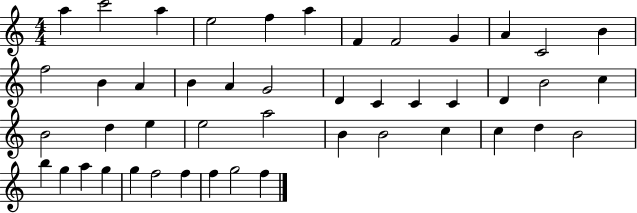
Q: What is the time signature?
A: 4/4